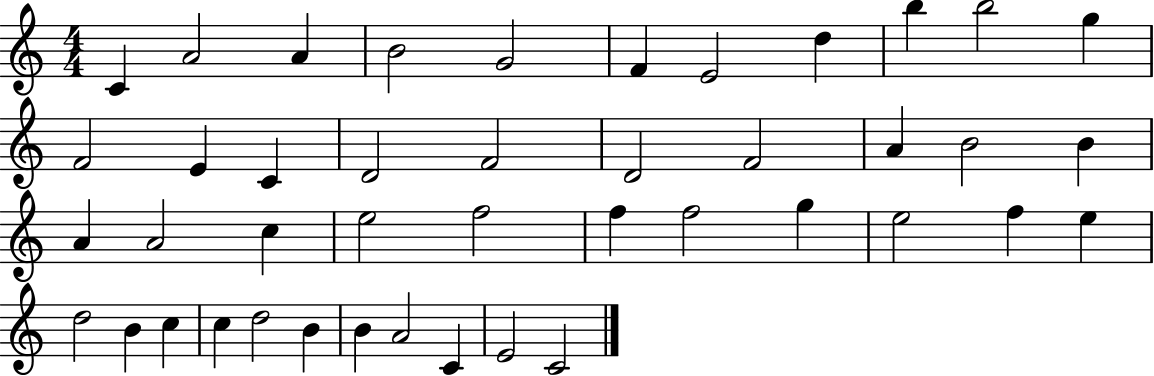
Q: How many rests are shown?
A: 0